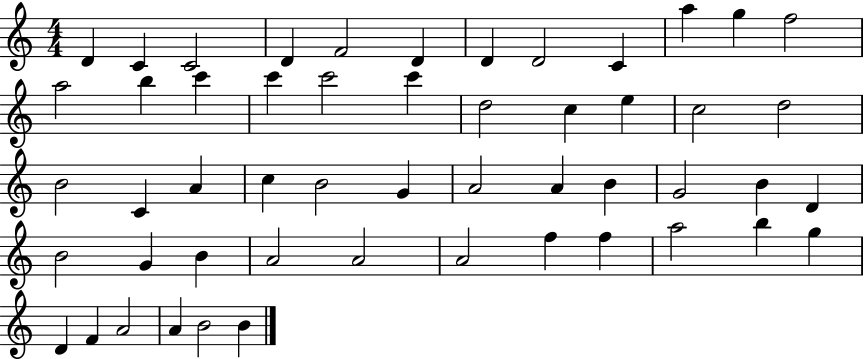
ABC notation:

X:1
T:
M:4/4
L:1/8
K:C
D2 C2 C4 | D2 F4 D2 | D2 D4 C2 | a2 g2 f4 |
a4 b2 c'2 | c'2 c'4 c'2 | d4 c2 e2 | c4 d4 |
B4 C2 A2 | c2 B4 G2 | A4 A2 B2 | G4 B2 D2 |
B4 G2 B2 | A4 A4 | A4 f2 f2 | a4 b2 g2 |
D2 F2 A4 | A2 B4 B2 |]